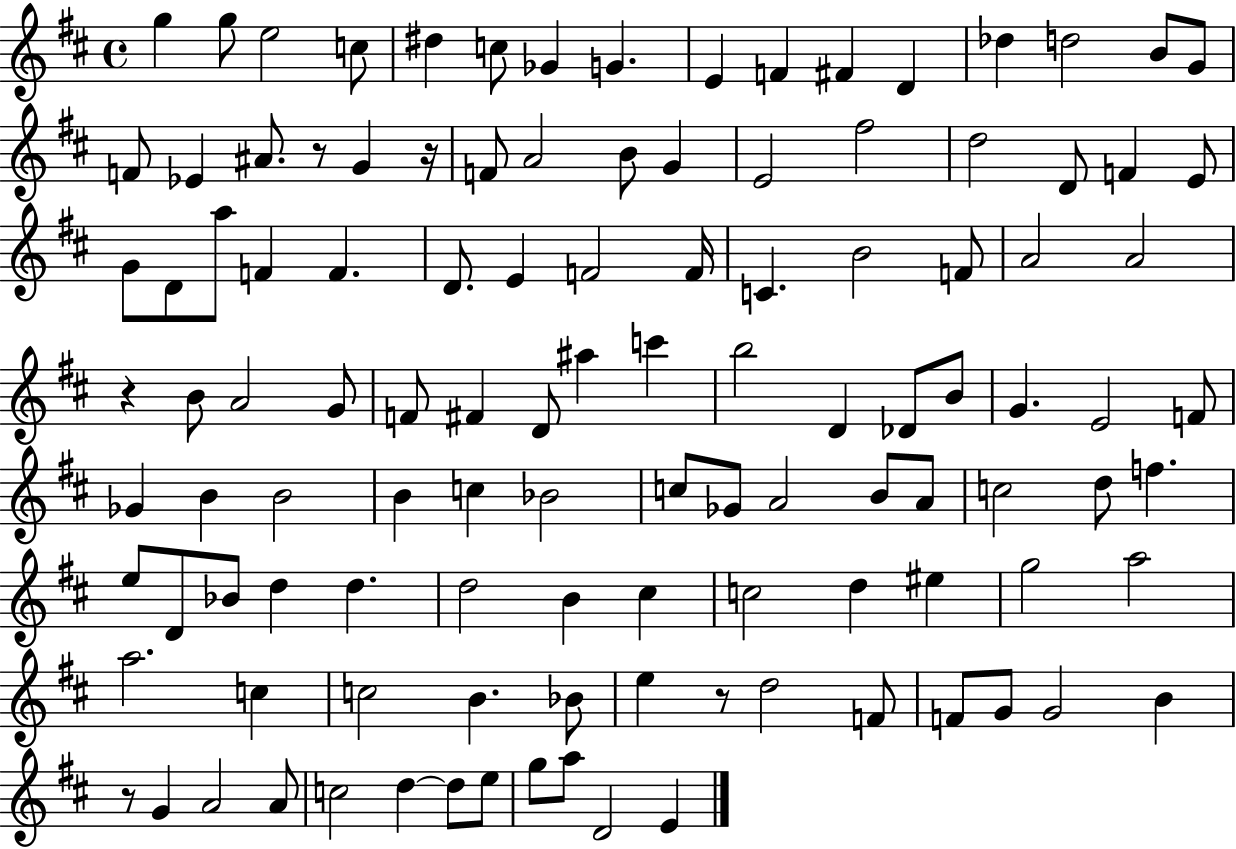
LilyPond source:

{
  \clef treble
  \time 4/4
  \defaultTimeSignature
  \key d \major
  g''4 g''8 e''2 c''8 | dis''4 c''8 ges'4 g'4. | e'4 f'4 fis'4 d'4 | des''4 d''2 b'8 g'8 | \break f'8 ees'4 ais'8. r8 g'4 r16 | f'8 a'2 b'8 g'4 | e'2 fis''2 | d''2 d'8 f'4 e'8 | \break g'8 d'8 a''8 f'4 f'4. | d'8. e'4 f'2 f'16 | c'4. b'2 f'8 | a'2 a'2 | \break r4 b'8 a'2 g'8 | f'8 fis'4 d'8 ais''4 c'''4 | b''2 d'4 des'8 b'8 | g'4. e'2 f'8 | \break ges'4 b'4 b'2 | b'4 c''4 bes'2 | c''8 ges'8 a'2 b'8 a'8 | c''2 d''8 f''4. | \break e''8 d'8 bes'8 d''4 d''4. | d''2 b'4 cis''4 | c''2 d''4 eis''4 | g''2 a''2 | \break a''2. c''4 | c''2 b'4. bes'8 | e''4 r8 d''2 f'8 | f'8 g'8 g'2 b'4 | \break r8 g'4 a'2 a'8 | c''2 d''4~ d''8 e''8 | g''8 a''8 d'2 e'4 | \bar "|."
}